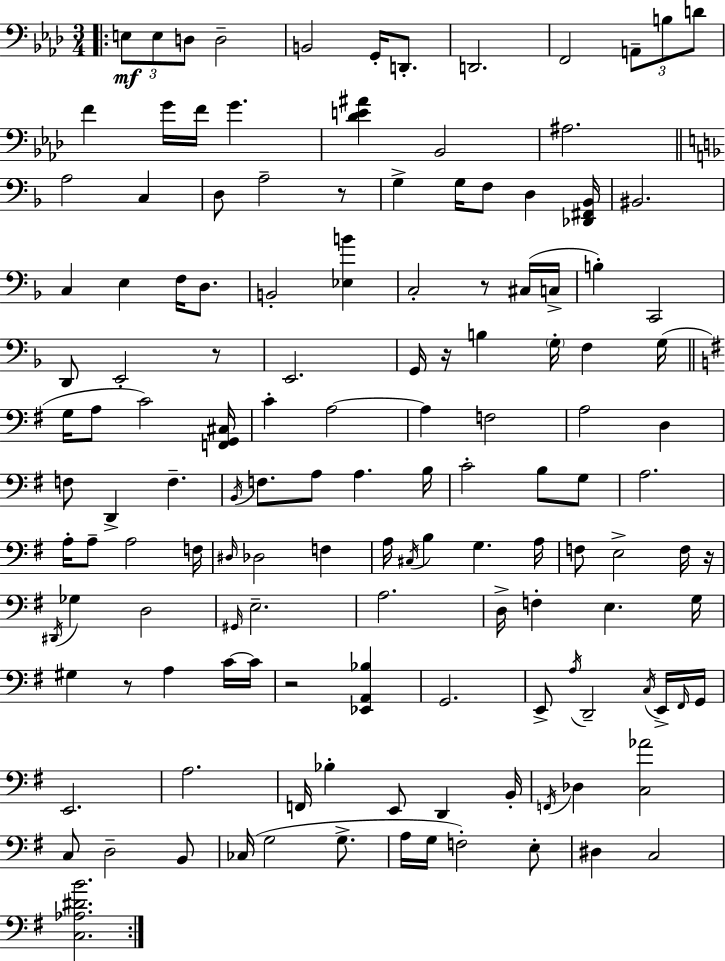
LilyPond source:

{
  \clef bass
  \numericTimeSignature
  \time 3/4
  \key aes \major
  \repeat volta 2 { \bar ".|:" \tuplet 3/2 { e8\mf e8 d8 } d2-- | b,2 g,16-. d,8.-. | d,2. | f,2 \tuplet 3/2 { a,8-- b8 d'8 } | \break f'4 g'16 f'16 g'4. | <des' e' ais'>4 bes,2 | ais2. | \bar "||" \break \key f \major a2 c4 | d8 a2-- r8 | g4-> g16 f8 d4 <des, fis, bes,>16 | bis,2. | \break c4 e4 f16 d8. | b,2-. <ees b'>4 | c2-. r8 cis16( c16-> | b4-.) c,2 | \break d,8 e,2-. r8 | e,2. | g,16 r16 b4 \parenthesize g16-. f4 g16( | \bar "||" \break \key e \minor g16 a8 c'2) <f, g, cis>16 | c'4-. a2~ | a4 f2 | a2 d4 | \break f8 d,4-> f4.-- | \acciaccatura { b,16 } f8. a8 a4. b16 | c'2-. b8 g8 | a2. | \break a16-. a8-- a2 f16 | \grace { dis16 } des2 f4 | a16 \acciaccatura { cis16 } b4 g4. a16 | f8 e2-> f16 r16 | \break \acciaccatura { dis,16 } ges4 d2 | \grace { gis,16 } e2.-- | a2. | d16-> f4-. e4. g16 | \break gis4 r8 a4 c'16~ c'16 | r2 <ees, a, bes>4 | g,2. | e,8-> \acciaccatura { a16 } d,2-- \acciaccatura { c16 } e,16-> \grace { fis,16 } g,16 | \break e,2. | a2. | f,16 bes4-. e,8 d,4 b,16-. | \acciaccatura { f,16 } des4 <c aes'>2 | \break c8 d2-- b,8 | ces16( g2 g8.-> | a16 g16 f2-.) e8-. | dis4 c2 | \break <c aes dis' b'>2. | }
}